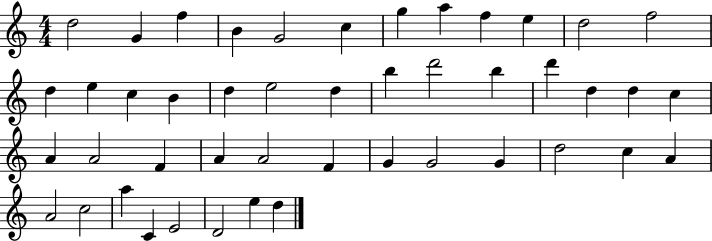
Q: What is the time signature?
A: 4/4